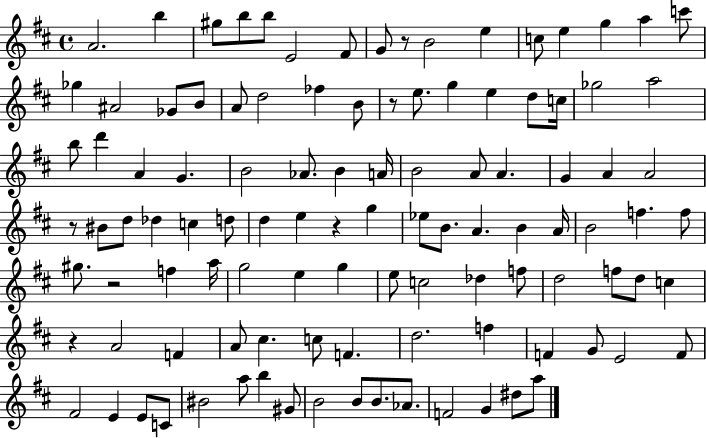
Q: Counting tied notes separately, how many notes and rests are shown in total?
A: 108